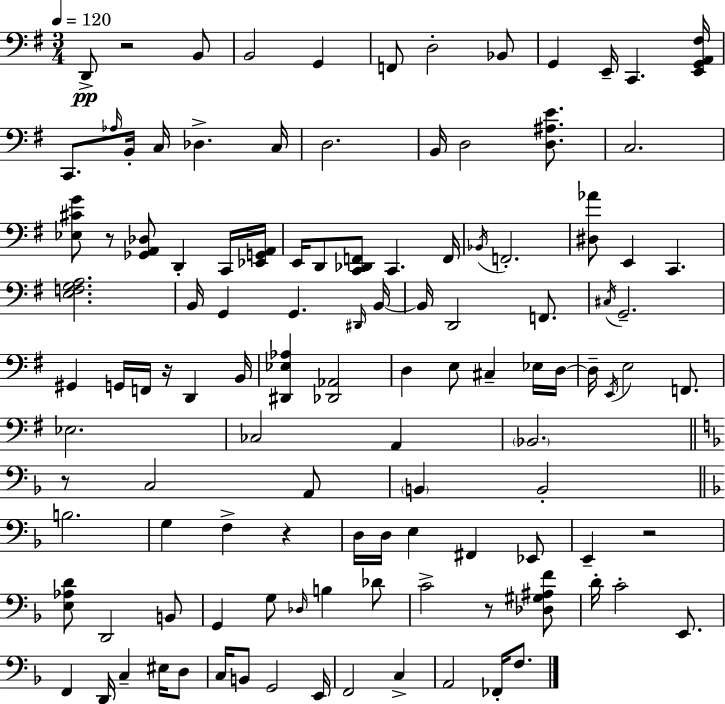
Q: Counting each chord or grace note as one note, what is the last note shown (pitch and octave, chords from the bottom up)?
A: F3